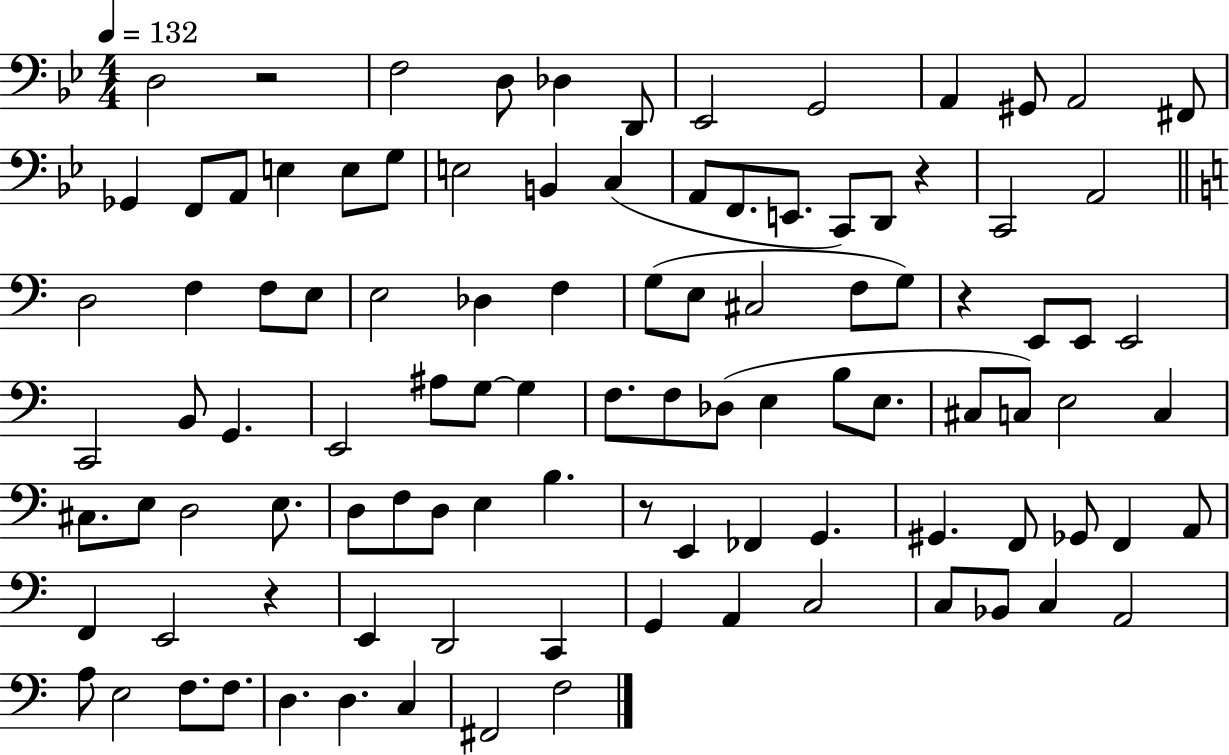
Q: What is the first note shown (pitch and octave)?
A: D3